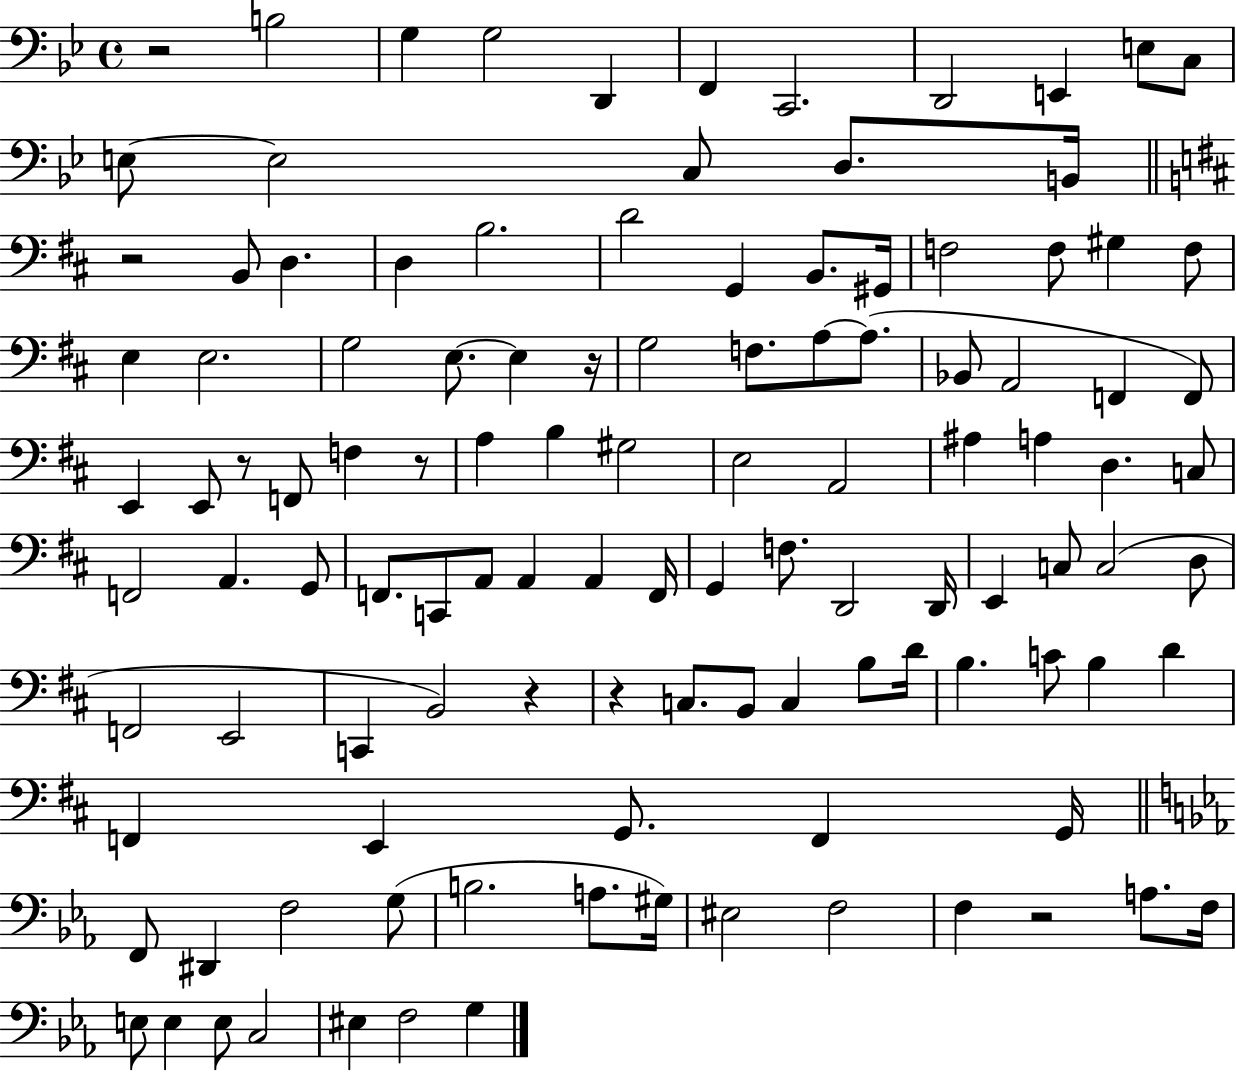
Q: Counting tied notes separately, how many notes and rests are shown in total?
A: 115